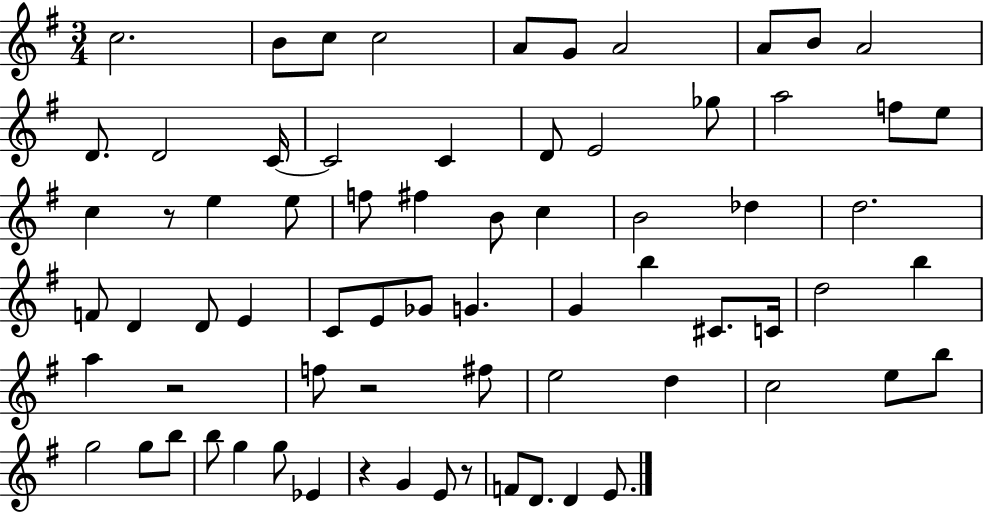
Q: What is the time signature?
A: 3/4